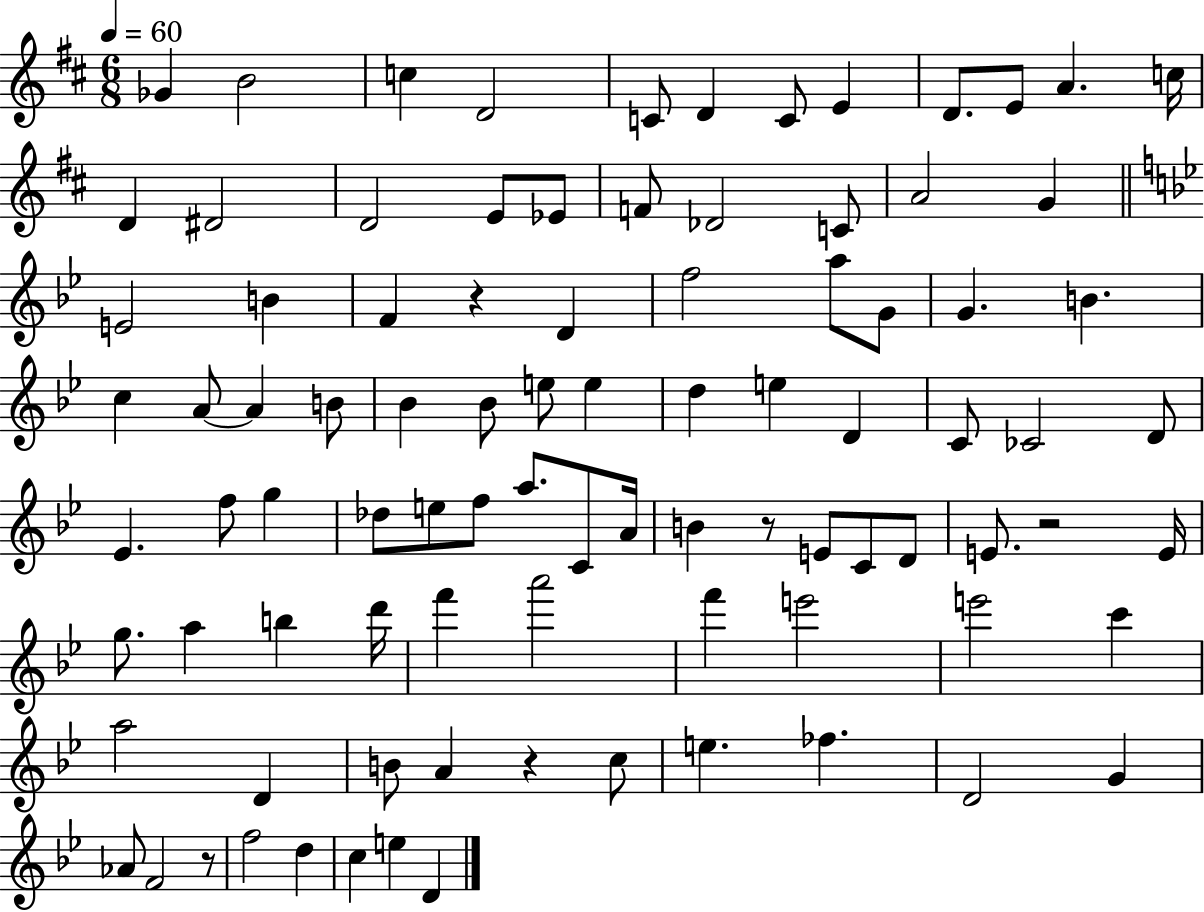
{
  \clef treble
  \numericTimeSignature
  \time 6/8
  \key d \major
  \tempo 4 = 60
  ges'4 b'2 | c''4 d'2 | c'8 d'4 c'8 e'4 | d'8. e'8 a'4. c''16 | \break d'4 dis'2 | d'2 e'8 ees'8 | f'8 des'2 c'8 | a'2 g'4 | \break \bar "||" \break \key bes \major e'2 b'4 | f'4 r4 d'4 | f''2 a''8 g'8 | g'4. b'4. | \break c''4 a'8~ a'4 b'8 | bes'4 bes'8 e''8 e''4 | d''4 e''4 d'4 | c'8 ces'2 d'8 | \break ees'4. f''8 g''4 | des''8 e''8 f''8 a''8. c'8 a'16 | b'4 r8 e'8 c'8 d'8 | e'8. r2 e'16 | \break g''8. a''4 b''4 d'''16 | f'''4 a'''2 | f'''4 e'''2 | e'''2 c'''4 | \break a''2 d'4 | b'8 a'4 r4 c''8 | e''4. fes''4. | d'2 g'4 | \break aes'8 f'2 r8 | f''2 d''4 | c''4 e''4 d'4 | \bar "|."
}